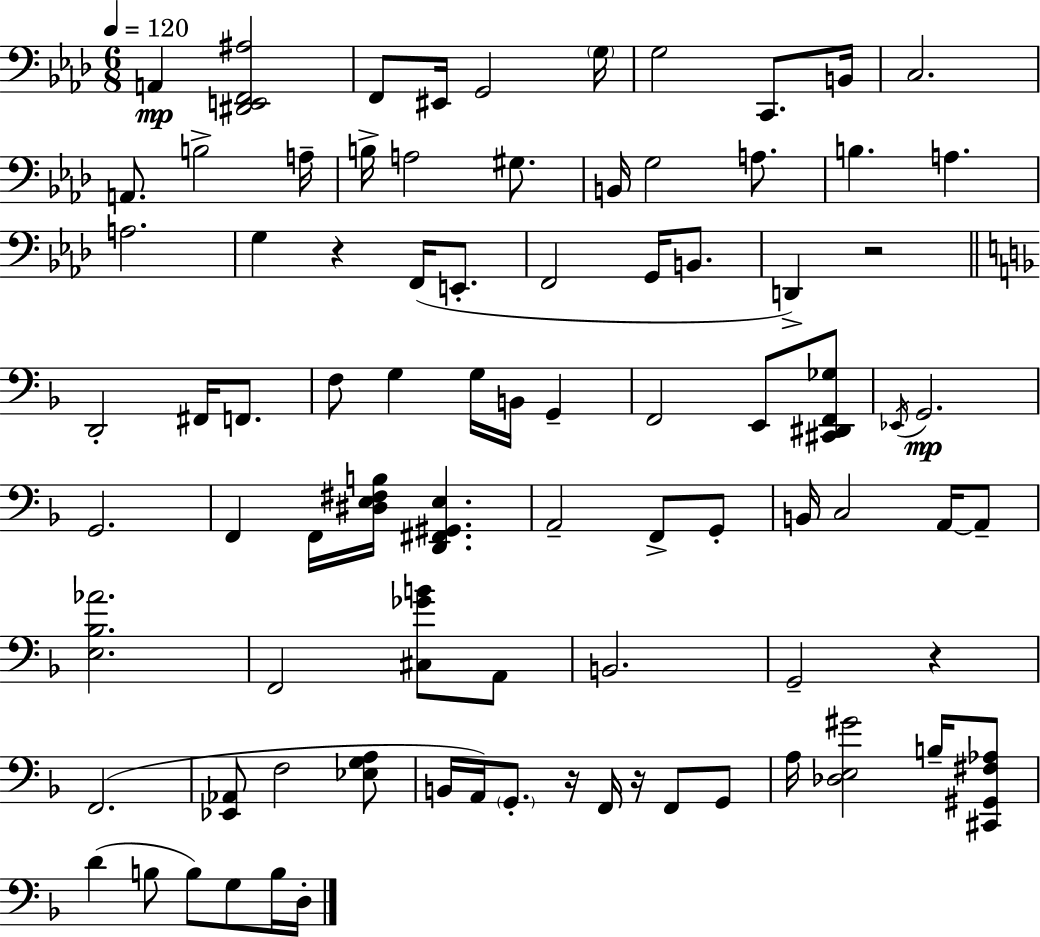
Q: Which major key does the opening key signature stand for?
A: Ab major